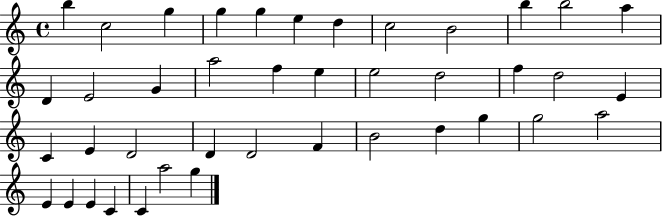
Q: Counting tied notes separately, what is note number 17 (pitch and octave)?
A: F5